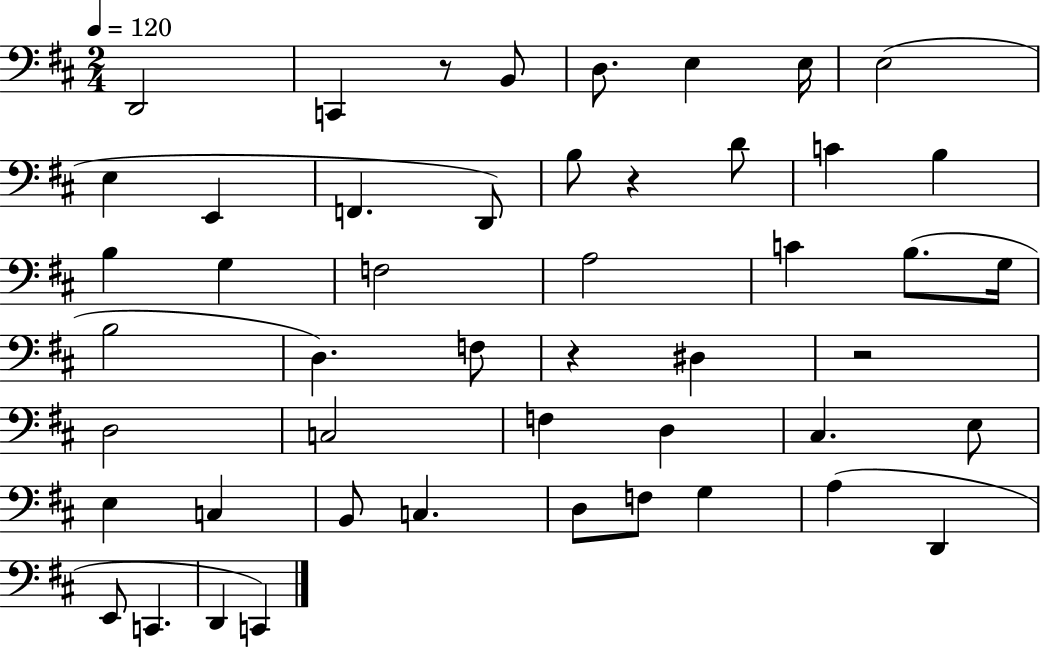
X:1
T:
M:2/4
L:1/8
Q:1/4=120
K:D clef=bass
D,,4 | =C,,2 z B,, | D,3/2 E,2 E,/2 | (E,4 |
E,2 E,,2 | =F,,3 D,,) | B, z2 D | =C2 B,2 |
B,2 G,2 | =F,4 | A,4 | =C2 (B,3/2 G,/2 |
B,4 | D,3) =F, | z2 ^D,2 | z4 |
D,4 | =C,4 | =F,2 D,2 | C,3 E, |
E,2 =C,2 | B,, =C,3 | D, =F, G,2 | (A,2 D,,2 |
E,, =C,,3 | D,,2 =C,,2) |]